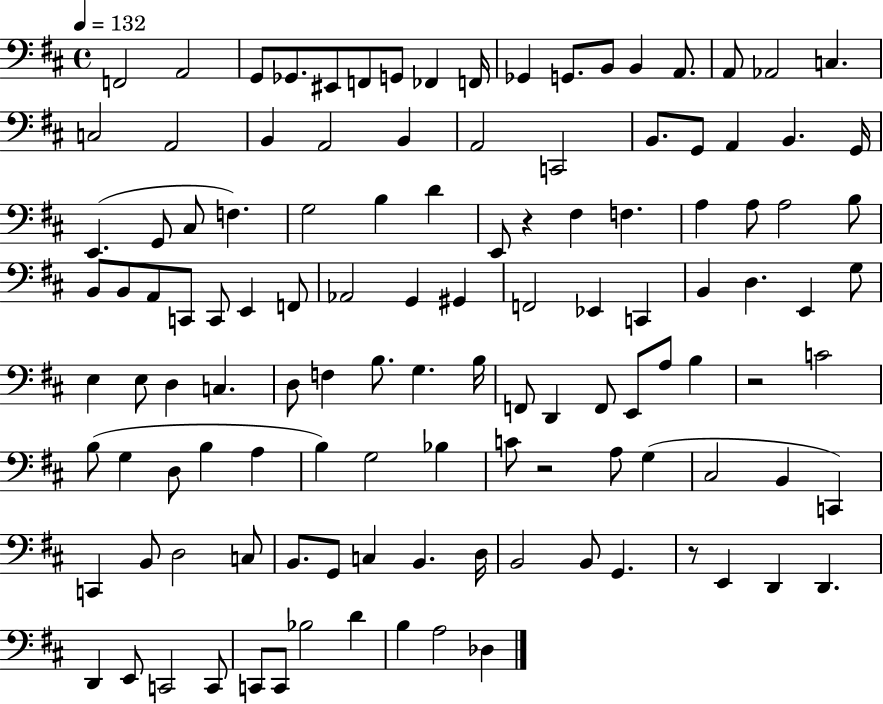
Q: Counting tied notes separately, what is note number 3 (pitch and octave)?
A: G2